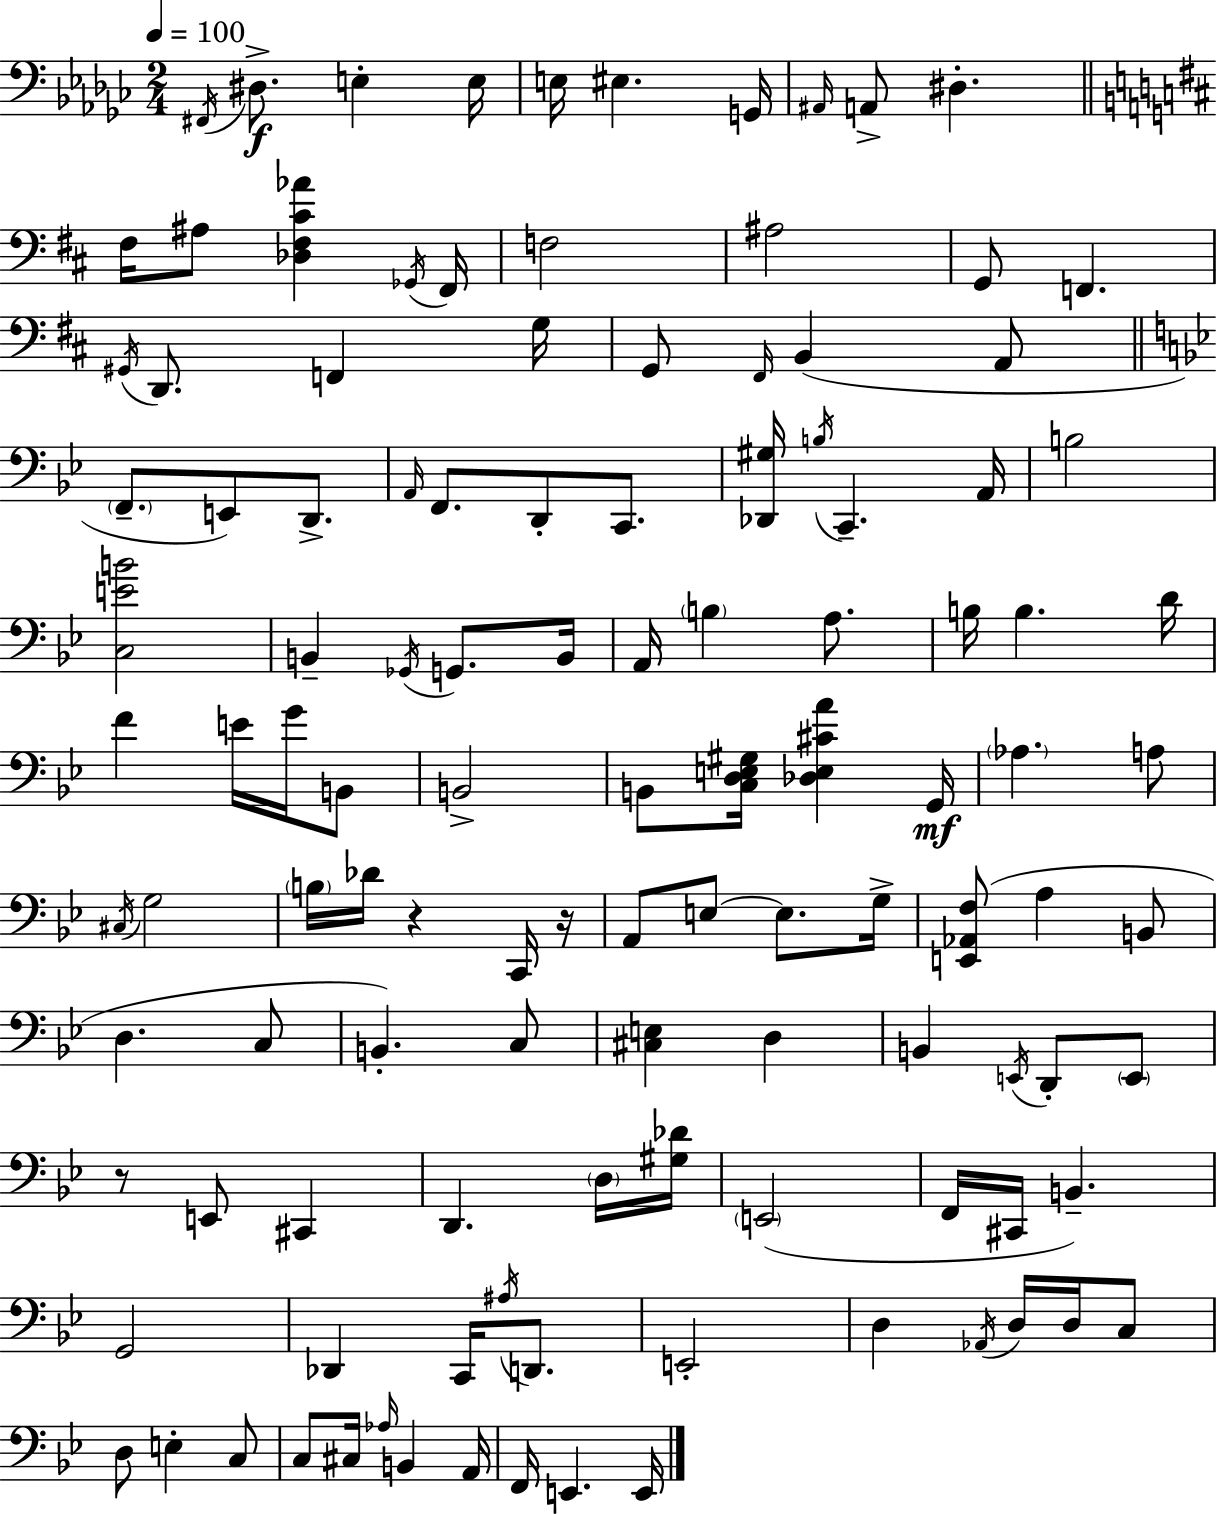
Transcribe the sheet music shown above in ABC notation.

X:1
T:
M:2/4
L:1/8
Q:1/4=100
K:Ebm clef=bass
{/^F,,/2} !f!!accent!^D,3/2 .=E,2 =E,/2 | =E,/2 ^E,3 =G,,/2 | {^A,,/2} !accent!=A,, .^D,3 ||
K:Bm clef=bass
F,/2 ^A, [_D,F,C_A]2 {/_G,,/2} F,,/2 | =F,4 | ^A,4 | G,, =F,,3 |
{/^G,,/2} D,,3/2 =F,,2 =G,/2 | G,, {F,,/2} (B,,2 A,, ||
K:Bb clef=bass
!tenuto!F,,3/2 =E,,) !accent!D,,3/2 | {A,,/2} F,,3/2 .D,, C,,3/2 | [_D,,^G,]/2 {/=B,/2} !tenuto!C,,3 A,,/2 | =B,4 |
[C,=E=B]4 | !tenuto!=B,,2 {/_G,,/2} =G,,3/2 =B,,/2 | A,,/2 =B,2 A,3/2 | =B,/2 =B,3 D/2 |
F2 =E/2 G/2 =B,, | !accent!=B,,4 | =B,, [C,D,=E,^G,]/2 [_D,=E,^CA]2 !mf!=G,,/2 | _A,3 =A, |
{/^C,/2} G,4 | =B,/2 _D/2 z2 C,,/2 z/2 | A,, =E,- =E,3/2 !accent!G,/2 | ([=E,,_A,,F,] =A,2 =B,, |
D,3 C, | .=B,,3) C, | [^C,=E,]2 D,2 | =B,,2 {/=E,,/2} .D,, =E,, |
z =E,, ^C,,2 | D,,3 D,/2 [^G,_D]/2 | (=E,,4 | F,,/2 ^C,,/2 !tenuto!=B,,3) |
G,,4 | _D,,2 C,,/2 {/^A,/2} =D,,3/2 | .=E,,4 | D,2 {/_A,,/2} D,/2 D,/2 C, |
D, .=E,2 C, | C, ^C,/2 {_A,/2} =B,,2 =A,,/2 | F,,/2 =E,,3 =E,,/2 |]